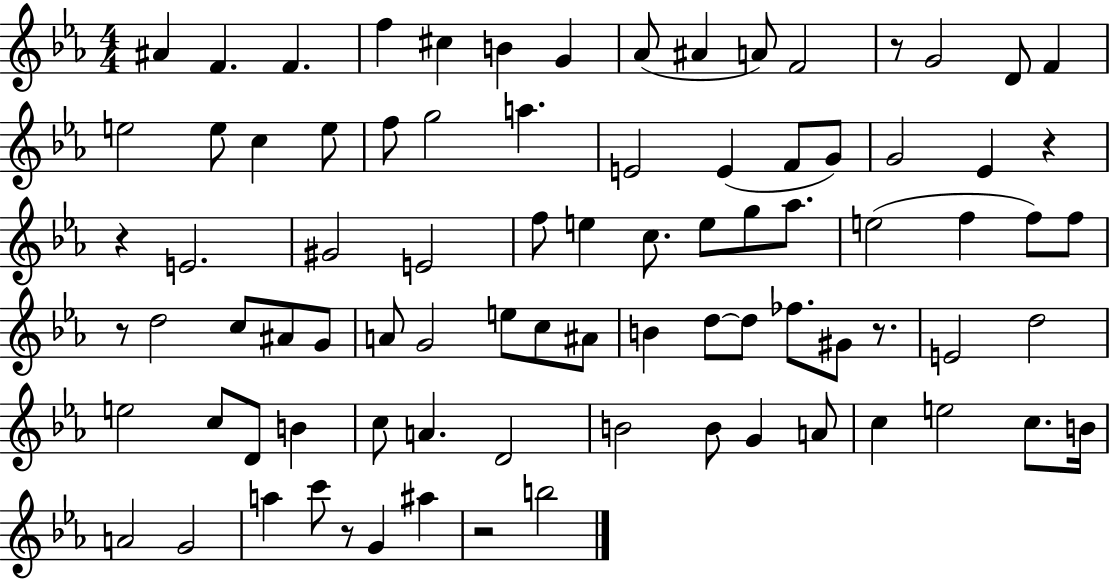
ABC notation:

X:1
T:
M:4/4
L:1/8
K:Eb
^A2 F3 F3 | f2 ^c2 =B2 G2 | (A ^A2 =A) F4 | z G4 D F2 |
=e4 =e c2 =e | f g4 =a3 | =E4 (=E2 F G) | G4 E2 z2 |
z2 =E6 | ^G4 =E4 | f =e2 c3/2 =e g a3/2 | (=e4 f2 f) f |
z d4 c ^A G | =A G4 =e c ^A | =B2 d- d _f3/2 ^G z3/2 | =E4 d4 |
=e4 c D =B2 | c =A3 D4 | =B4 =B G2 =A | c2 =e4 c3/2 =B/2 |
=A4 G4 | =a2 c' z G2 ^a2 | z4 =b4 |]